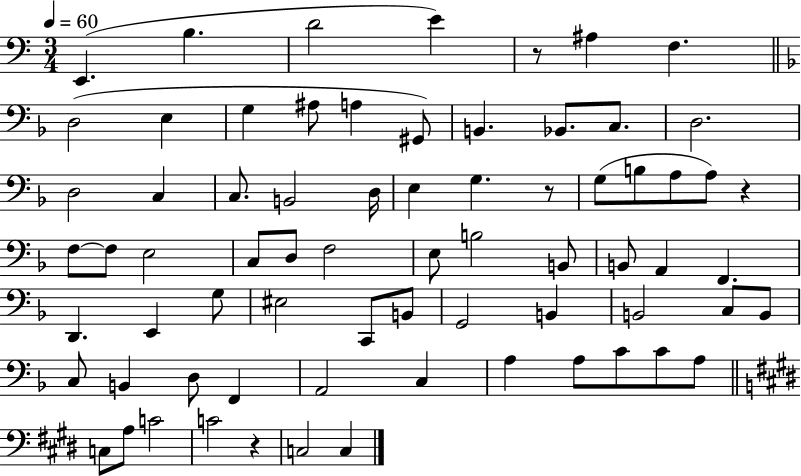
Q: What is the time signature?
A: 3/4